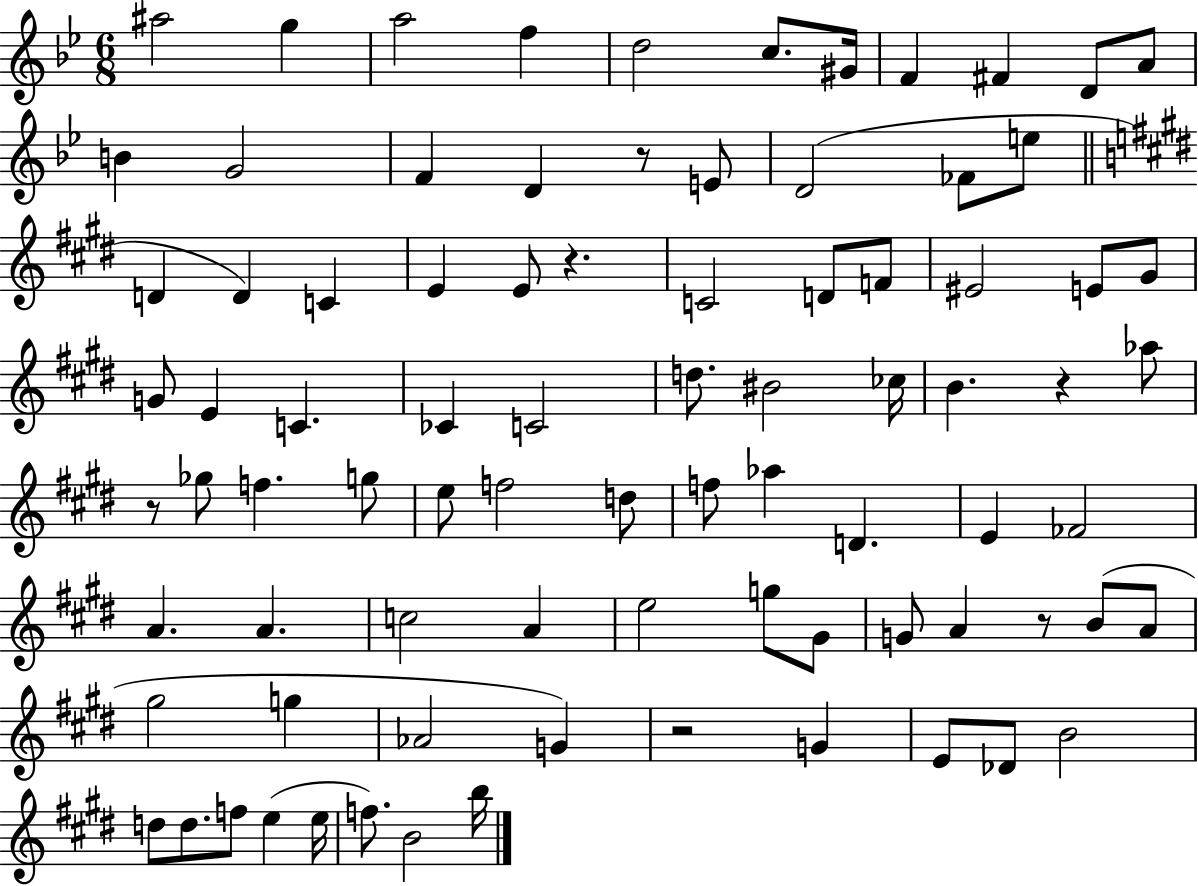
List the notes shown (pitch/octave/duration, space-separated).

A#5/h G5/q A5/h F5/q D5/h C5/e. G#4/s F4/q F#4/q D4/e A4/e B4/q G4/h F4/q D4/q R/e E4/e D4/h Fb4/e E5/e D4/q D4/q C4/q E4/q E4/e R/q. C4/h D4/e F4/e E#4/h E4/e G#4/e G4/e E4/q C4/q. Cb4/q C4/h D5/e. B#4/h Cb5/s B4/q. R/q Ab5/e R/e Gb5/e F5/q. G5/e E5/e F5/h D5/e F5/e Ab5/q D4/q. E4/q Fb4/h A4/q. A4/q. C5/h A4/q E5/h G5/e G#4/e G4/e A4/q R/e B4/e A4/e G#5/h G5/q Ab4/h G4/q R/h G4/q E4/e Db4/e B4/h D5/e D5/e. F5/e E5/q E5/s F5/e. B4/h B5/s